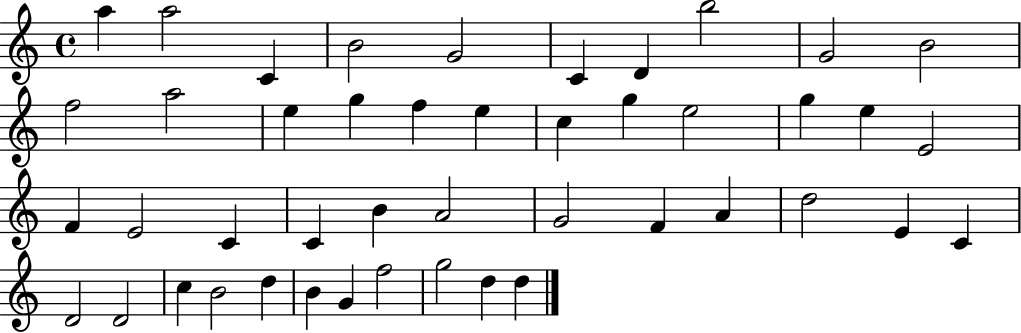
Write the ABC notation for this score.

X:1
T:
M:C
L:1/8
K:C
a2 a4 C2 | B4 G4 | C2 D2 b4 | G4 B4 |
f4 a4 | e2 g2 f2 e2 | c2 g2 e4 | g2 e2 E4 |
F2 E4 C2 | C2 B2 A4 | G4 F2 A2 | d4 E2 C2 |
D4 D4 | c2 B4 d2 | B2 G2 f4 | g4 d2 d2 |]